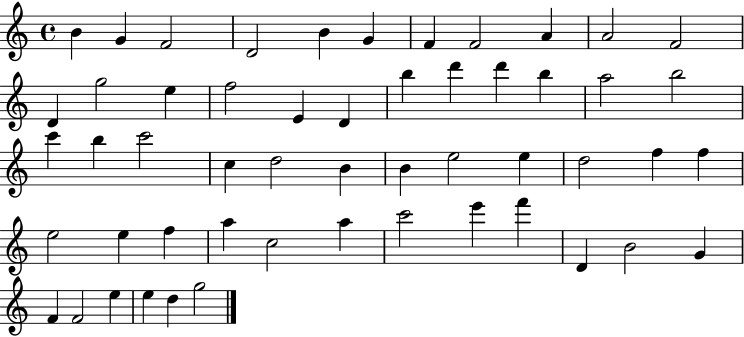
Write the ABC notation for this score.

X:1
T:
M:C
L:1/8
K:C
B2 G2 F4 | D4 B2 G2 | F2 F4 A2 | A4 F4 |
D2 g4 e2 | f4 E2 D2 | b2 d'2 d'2 b2 | a4 b4 |
c'2 b2 c'4 | c2 d4 B2 | B2 e4 e2 | d4 f2 f2 |
e4 e2 f2 | a2 c4 a2 | c'4 e'2 f'2 | D2 B4 G2 |
F2 F4 e2 | e2 d2 g4 |]